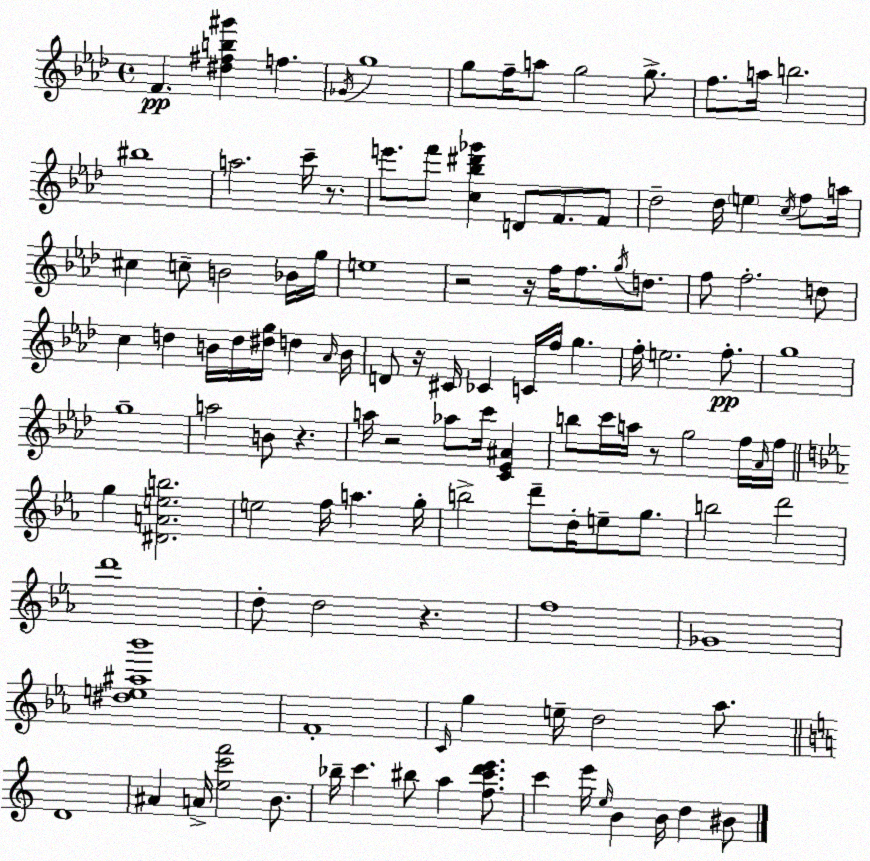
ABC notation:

X:1
T:
M:C
L:1/8
K:Ab
!pp!F3 [^d^f=b^g']2 =f3 | {/_G/2} =g8 | g !tenuto!f/2 =a g4 !accent!g3/2 | f3/2 =a/2 =b6 |
^b8 | =a6 !tenuto!c'/2 z3/2 | =e'3/2 f' [cb^d'_g']2 =D F3/2 F | !tenuto!d4 d/2 =e2 {/c/2} f =a/2 |
^c2 !tenuto!=c =B4 _B/2 g/2 | =e8 | z4 z/2 f/2 f3/2 {/g/2} =d3/2 | f .f6 =d |
c2 =d2 =B/2 =d/2 [^dg]/2 =d2 {A/2} =B/2 | =D z/2 ^C/2 _C2 =C/2 f/2 g3 | .f/2 =e6 !pp!.f3/2 | g8 |
!tenuto!g8 | =a4 =B z3 | =a/2 z4 _a c'/2 [CE^A]2 | =b c'/2 =a/2 z g4 f/2 {_A/2} f/2 ||
K:Eb
g2 [^D=A=e=b]6 | =e4 f/2 =a3 .g/2 | !accent!=b4 !tenuto!d' .d/2 !tenuto!=e g3/2 | =b4 d'4 |
d'8 | .d d4 z3 | f8 | _G8 |
[^d=e^ab']8 | .F8 | {C/2} g2 !tenuto!=e/2 d4 a3/2 ||
K:C
D8 | ^A2 !accent!=A/2 [ec'f']4 B3/2 | !tenuto!_b/2 c'3 ^b a2 [fc'd'e']3/2 | c'2 e'/2 {e/2} B2 B/2 d2 ^B |]